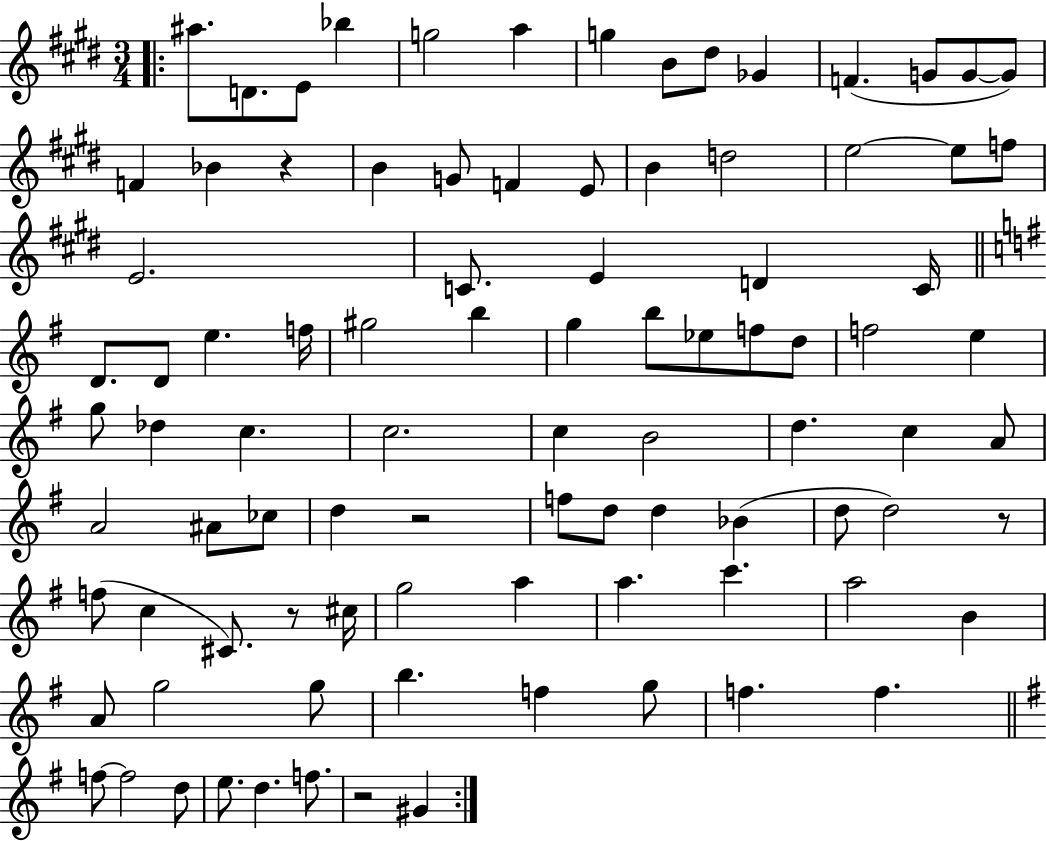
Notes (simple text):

A#5/e. D4/e. E4/e Bb5/q G5/h A5/q G5/q B4/e D#5/e Gb4/q F4/q. G4/e G4/e G4/e F4/q Bb4/q R/q B4/q G4/e F4/q E4/e B4/q D5/h E5/h E5/e F5/e E4/h. C4/e. E4/q D4/q C4/s D4/e. D4/e E5/q. F5/s G#5/h B5/q G5/q B5/e Eb5/e F5/e D5/e F5/h E5/q G5/e Db5/q C5/q. C5/h. C5/q B4/h D5/q. C5/q A4/e A4/h A#4/e Cb5/e D5/q R/h F5/e D5/e D5/q Bb4/q D5/e D5/h R/e F5/e C5/q C#4/e. R/e C#5/s G5/h A5/q A5/q. C6/q. A5/h B4/q A4/e G5/h G5/e B5/q. F5/q G5/e F5/q. F5/q. F5/e F5/h D5/e E5/e. D5/q. F5/e. R/h G#4/q